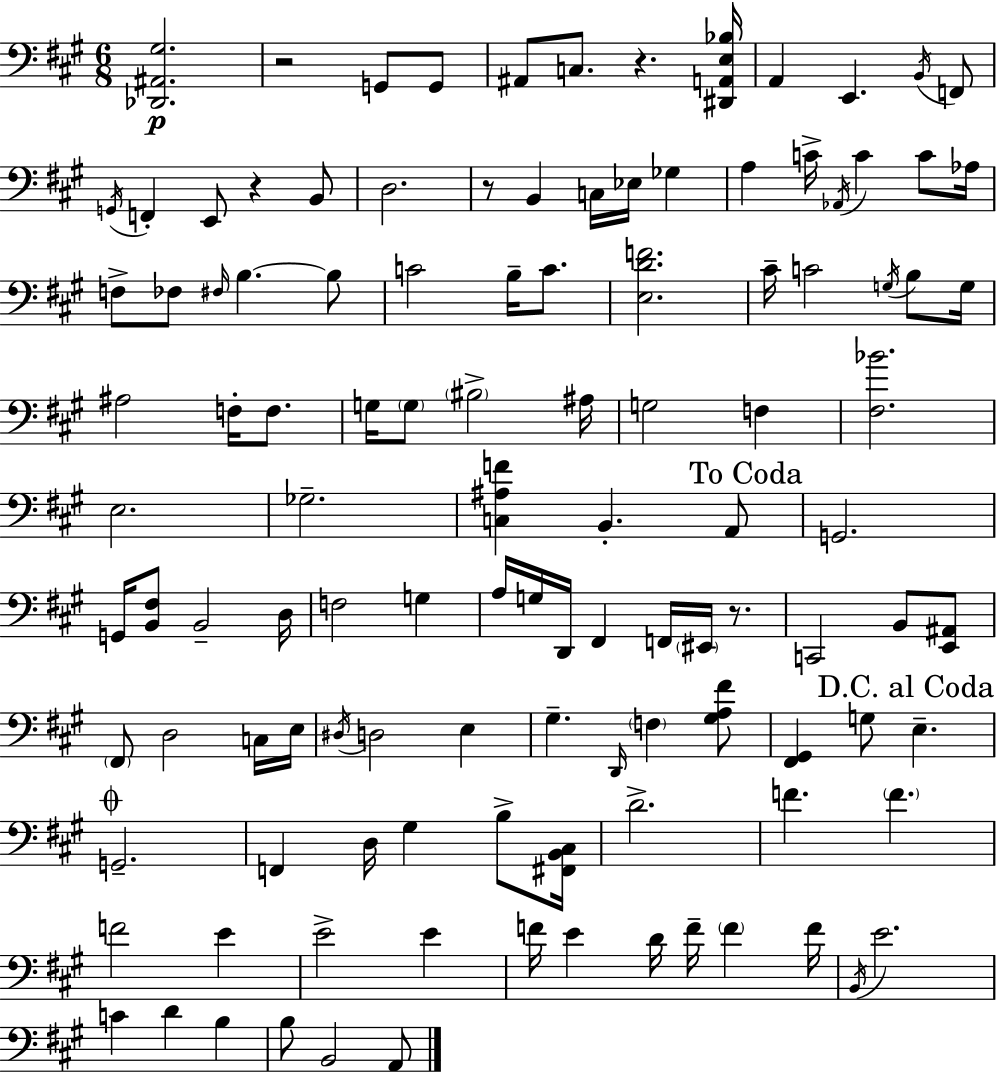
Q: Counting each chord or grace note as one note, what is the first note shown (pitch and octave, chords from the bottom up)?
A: [Db2,A#2,G#3]